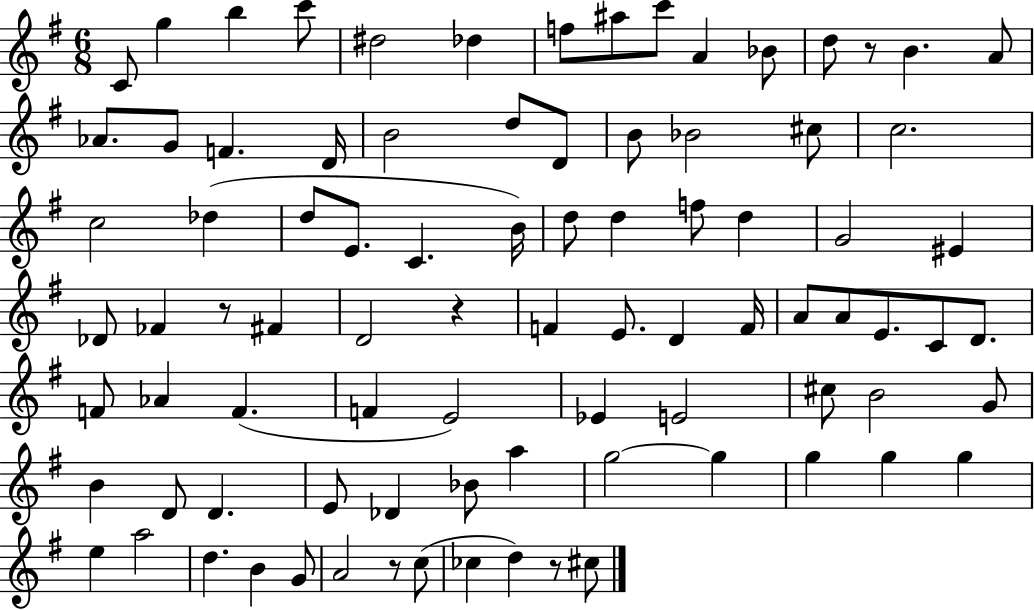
C4/e G5/q B5/q C6/e D#5/h Db5/q F5/e A#5/e C6/e A4/q Bb4/e D5/e R/e B4/q. A4/e Ab4/e. G4/e F4/q. D4/s B4/h D5/e D4/e B4/e Bb4/h C#5/e C5/h. C5/h Db5/q D5/e E4/e. C4/q. B4/s D5/e D5/q F5/e D5/q G4/h E#4/q Db4/e Fb4/q R/e F#4/q D4/h R/q F4/q E4/e. D4/q F4/s A4/e A4/e E4/e. C4/e D4/e. F4/e Ab4/q F4/q. F4/q E4/h Eb4/q E4/h C#5/e B4/h G4/e B4/q D4/e D4/q. E4/e Db4/q Bb4/e A5/q G5/h G5/q G5/q G5/q G5/q E5/q A5/h D5/q. B4/q G4/e A4/h R/e C5/e Cb5/q D5/q R/e C#5/e